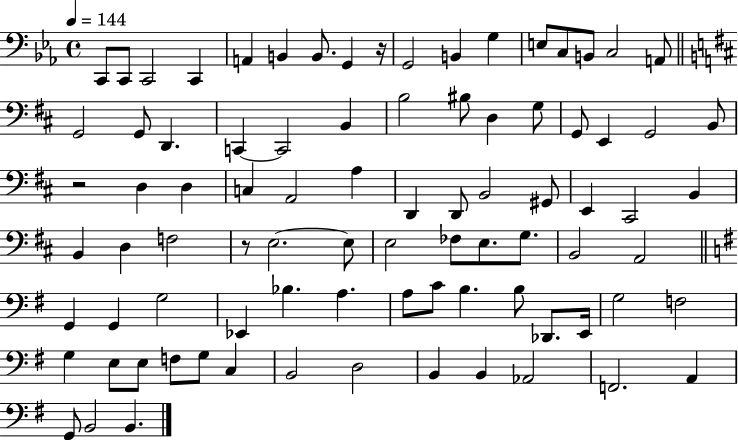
{
  \clef bass
  \time 4/4
  \defaultTimeSignature
  \key ees \major
  \tempo 4 = 144
  c,8 c,8 c,2 c,4 | a,4 b,4 b,8. g,4 r16 | g,2 b,4 g4 | e8 c8 b,8 c2 a,8 | \break \bar "||" \break \key d \major g,2 g,8 d,4. | c,4~ c,2 b,4 | b2 bis8 d4 g8 | g,8 e,4 g,2 b,8 | \break r2 d4 d4 | c4 a,2 a4 | d,4 d,8 b,2 gis,8 | e,4 cis,2 b,4 | \break b,4 d4 f2 | r8 e2.~ e8 | e2 fes8 e8. g8. | b,2 a,2 | \break \bar "||" \break \key e \minor g,4 g,4 g2 | ees,4 bes4. a4. | a8 c'8 b4. b8 des,8. e,16 | g2 f2 | \break g4 e8 e8 f8 g8 c4 | b,2 d2 | b,4 b,4 aes,2 | f,2. a,4 | \break g,8 b,2 b,4. | \bar "|."
}